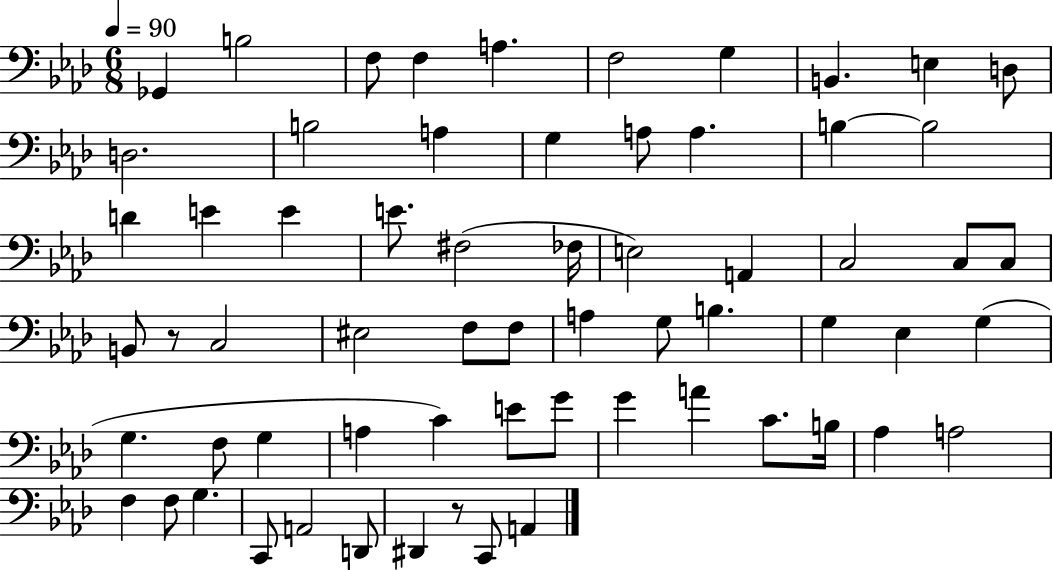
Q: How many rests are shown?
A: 2